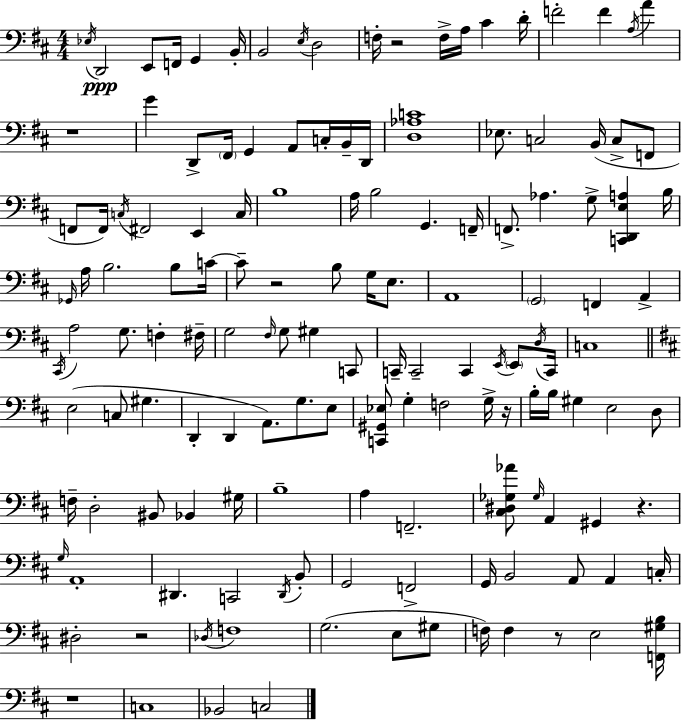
{
  \clef bass
  \numericTimeSignature
  \time 4/4
  \key d \major
  \acciaccatura { ees16 }\ppp d,2 e,8 f,16 g,4 b,16-. | b,2 \acciaccatura { e16 } d2 | f16-. r2 f16-> a16 cis'4 d'16-. | f'2-. f'4 \acciaccatura { a16 } a'4 | \break r1 | g'4 d,8-> \parenthesize fis,16 g,4 a,8 c16-. b,16-- d,16 | <d aes c'>1 | ees8. c2 b,16( c8-> f,8 | \break f,8 f,16) \acciaccatura { c16 } fis,2 e,4 c16 | b1 | a16 b2 g,4. f,16-- | f,8.-> aes4. g8-> <c, d, e a>4 b16 | \break \grace { ges,16 } a16 b2. b8 c'16~ | c'8-- r2 b8 g16 e8. | a,1 | \parenthesize g,2 f,4 a,4-> | \break \acciaccatura { cis,16 } a2 g8. f4-. fis16-- | g2 \grace { fis16 } g8 gis4 c,8 | c,16-- c,2-- c,4 \acciaccatura { e,16 } \parenthesize e,8 \acciaccatura { d16 } c,16 | c1 | \break \bar "||" \break \key b \minor e2( c8 gis4. | d,4-. d,4 a,8.) g8. e8 | <c, gis, ees>8 g4-. f2 g16-> r16 | b16-. b16 gis4 e2 d8 | \break f16-- d2-. bis,8 bes,4 gis16 | b1-- | a4 f,2.-- | <cis dis ges aes'>8 \grace { ges16 } a,4 gis,4 r4. | \break \grace { g16 } a,1-. | dis,4. c,2 \acciaccatura { dis,16 } b,8-. | g,2 f,2-> | g,16 b,2 a,8 a,4 c16-. | \break dis2-. r2 | \acciaccatura { des16 } f1 | g2.( e8 gis8 | f16) f4 r8 e2 <f, gis b>16 | \break r1 | c1 | bes,2 c2 | \bar "|."
}